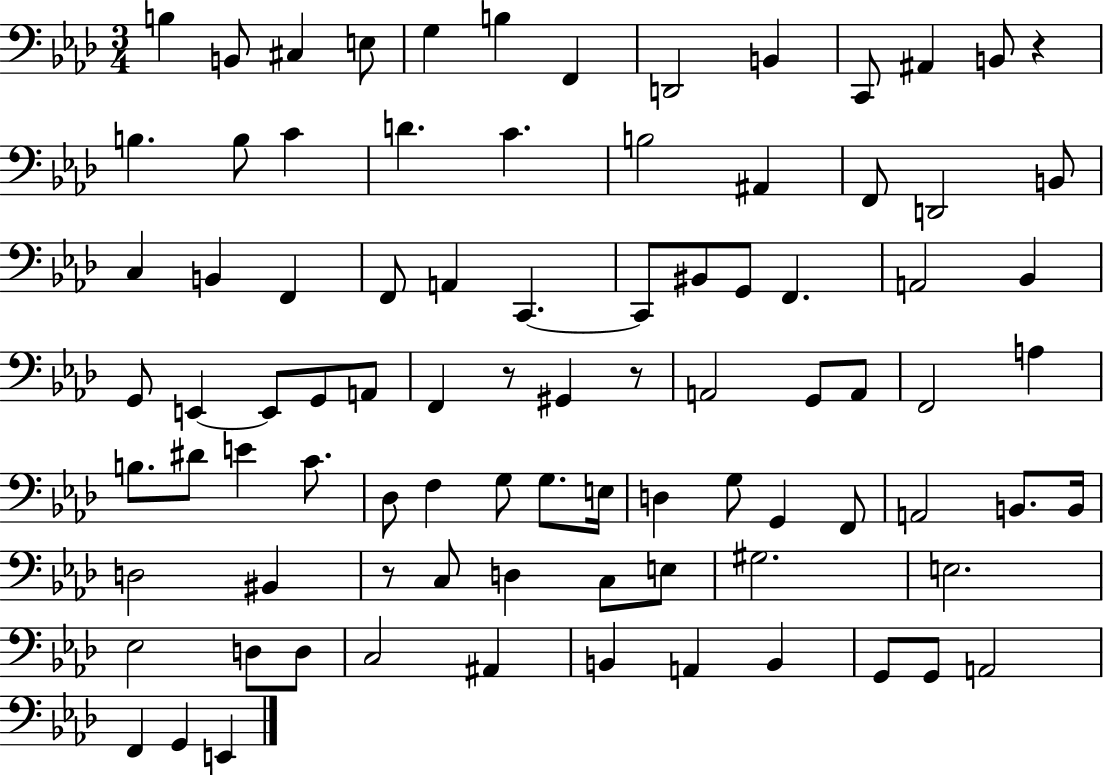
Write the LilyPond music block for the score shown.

{
  \clef bass
  \numericTimeSignature
  \time 3/4
  \key aes \major
  b4 b,8 cis4 e8 | g4 b4 f,4 | d,2 b,4 | c,8 ais,4 b,8 r4 | \break b4. b8 c'4 | d'4. c'4. | b2 ais,4 | f,8 d,2 b,8 | \break c4 b,4 f,4 | f,8 a,4 c,4.~ | c,8 bis,8 g,8 f,4. | a,2 bes,4 | \break g,8 e,4~ e,8 g,8 a,8 | f,4 r8 gis,4 r8 | a,2 g,8 a,8 | f,2 a4 | \break b8. dis'8 e'4 c'8. | des8 f4 g8 g8. e16 | d4 g8 g,4 f,8 | a,2 b,8. b,16 | \break d2 bis,4 | r8 c8 d4 c8 e8 | gis2. | e2. | \break ees2 d8 d8 | c2 ais,4 | b,4 a,4 b,4 | g,8 g,8 a,2 | \break f,4 g,4 e,4 | \bar "|."
}